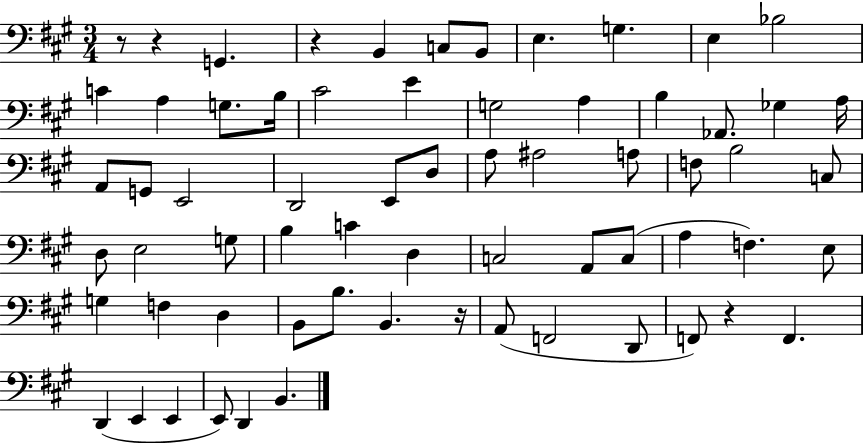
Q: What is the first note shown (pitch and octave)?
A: G2